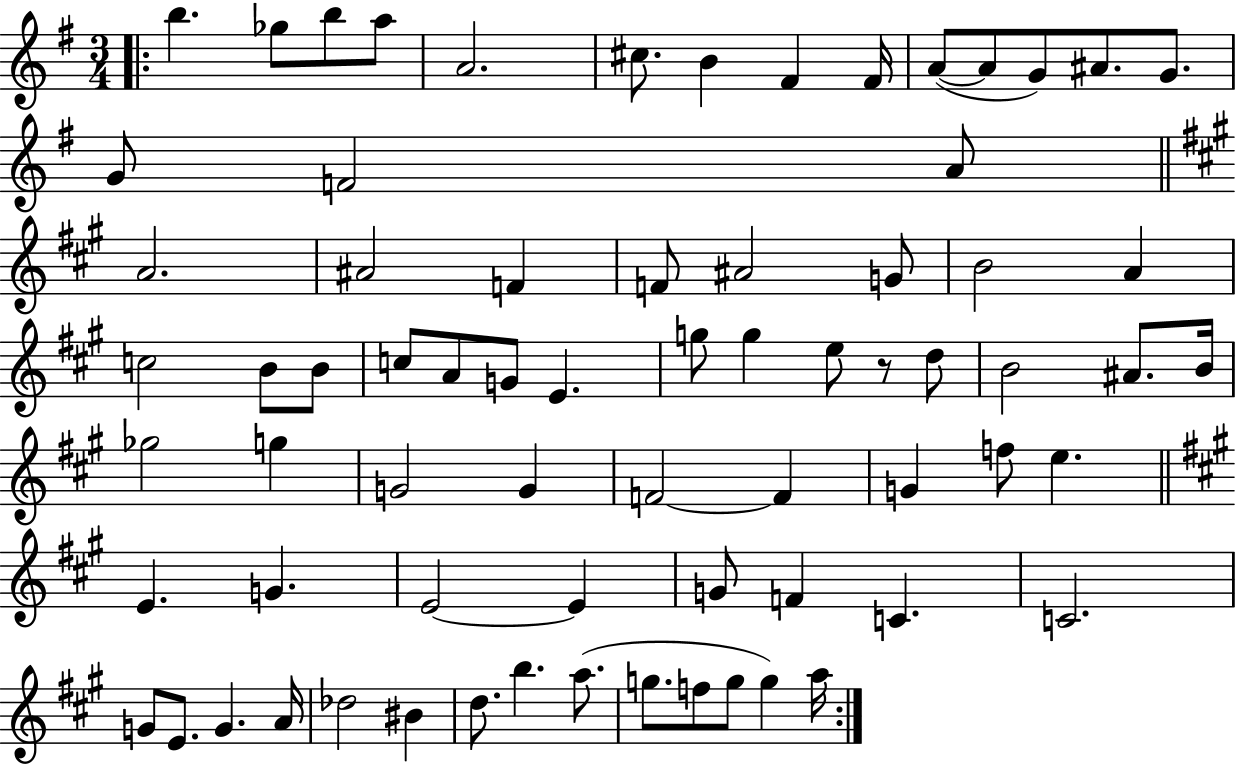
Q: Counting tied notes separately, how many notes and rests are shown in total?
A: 71